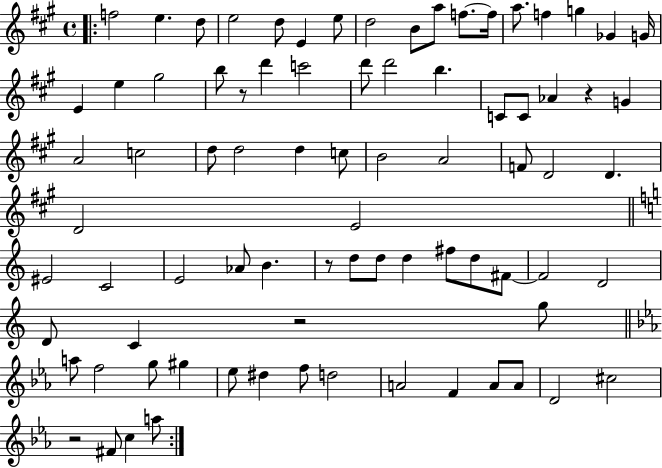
{
  \clef treble
  \time 4/4
  \defaultTimeSignature
  \key a \major
  \repeat volta 2 { \bar ".|:" f''2 e''4. d''8 | e''2 d''8 e'4 e''8 | d''2 b'8 a''8 f''8.~ f''16 | a''8. f''4 g''4 ges'4 g'16 | \break e'4 e''4 gis''2 | b''8 r8 d'''4 c'''2 | d'''8 d'''2 b''4. | c'8 c'8 aes'4 r4 g'4 | \break a'2 c''2 | d''8 d''2 d''4 c''8 | b'2 a'2 | f'8 d'2 d'4. | \break d'2 e'2 | \bar "||" \break \key c \major eis'2 c'2 | e'2 aes'8 b'4. | r8 d''8 d''8 d''4 fis''8 d''8 fis'8~ | fis'2 d'2 | \break d'8 c'4 r2 g''8 | \bar "||" \break \key c \minor a''8 f''2 g''8 gis''4 | ees''8 dis''4 f''8 d''2 | a'2 f'4 a'8 a'8 | d'2 cis''2 | \break r2 fis'8 c''4 a''8 | }
}